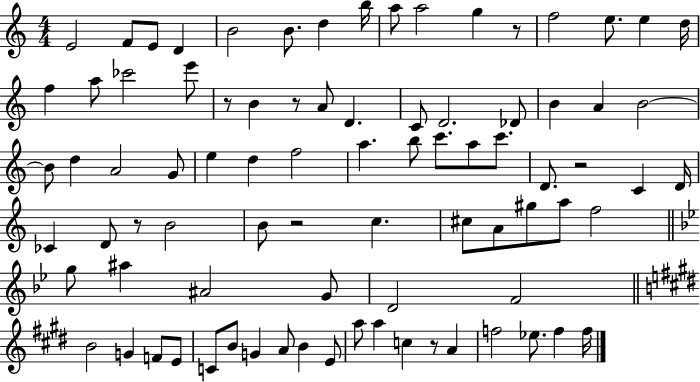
{
  \clef treble
  \numericTimeSignature
  \time 4/4
  \key c \major
  e'2 f'8 e'8 d'4 | b'2 b'8. d''4 b''16 | a''8 a''2 g''4 r8 | f''2 e''8. e''4 d''16 | \break f''4 a''8 ces'''2 e'''8 | r8 b'4 r8 a'8 d'4. | c'8 d'2. des'8 | b'4 a'4 b'2~ | \break b'8 d''4 a'2 g'8 | e''4 d''4 f''2 | a''4. b''8 c'''8. a''8 c'''8. | d'8. r2 c'4 d'16 | \break ces'4 d'8 r8 b'2 | b'8 r2 c''4. | cis''8 a'8 gis''8 a''8 f''2 | \bar "||" \break \key g \minor g''8 ais''4 ais'2 g'8 | d'2 f'2 | \bar "||" \break \key e \major b'2 g'4 f'8 e'8 | c'8 b'8 g'4 a'8 b'4 e'8 | a''8 a''4 c''4 r8 a'4 | f''2 ees''8. f''4 f''16 | \break \bar "|."
}